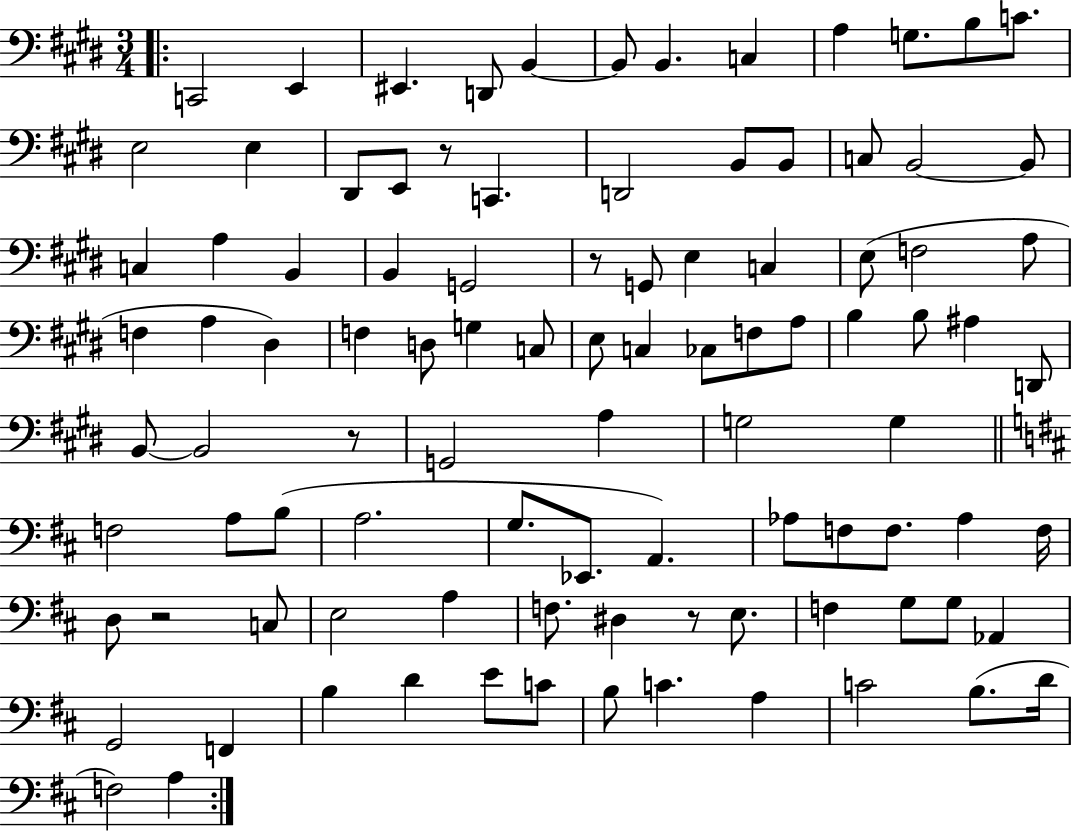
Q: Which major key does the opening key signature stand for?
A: E major